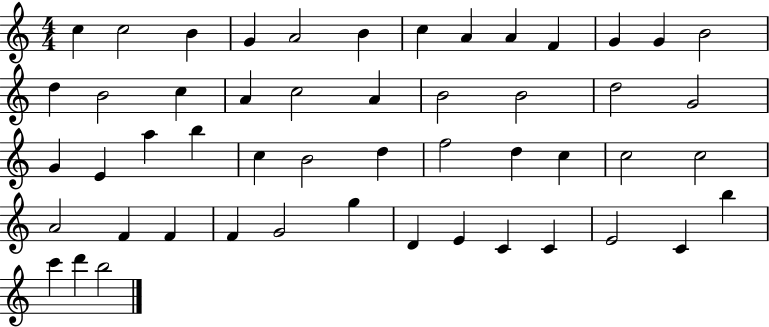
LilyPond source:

{
  \clef treble
  \numericTimeSignature
  \time 4/4
  \key c \major
  c''4 c''2 b'4 | g'4 a'2 b'4 | c''4 a'4 a'4 f'4 | g'4 g'4 b'2 | \break d''4 b'2 c''4 | a'4 c''2 a'4 | b'2 b'2 | d''2 g'2 | \break g'4 e'4 a''4 b''4 | c''4 b'2 d''4 | f''2 d''4 c''4 | c''2 c''2 | \break a'2 f'4 f'4 | f'4 g'2 g''4 | d'4 e'4 c'4 c'4 | e'2 c'4 b''4 | \break c'''4 d'''4 b''2 | \bar "|."
}